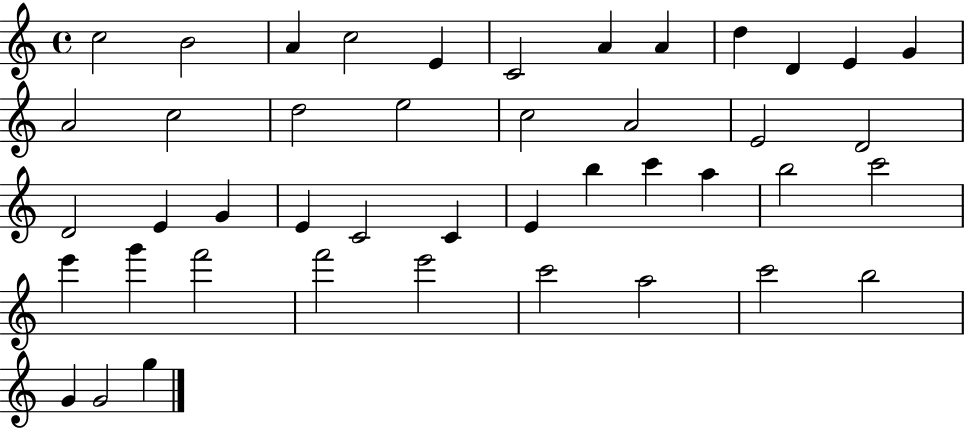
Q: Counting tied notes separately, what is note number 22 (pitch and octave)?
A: E4